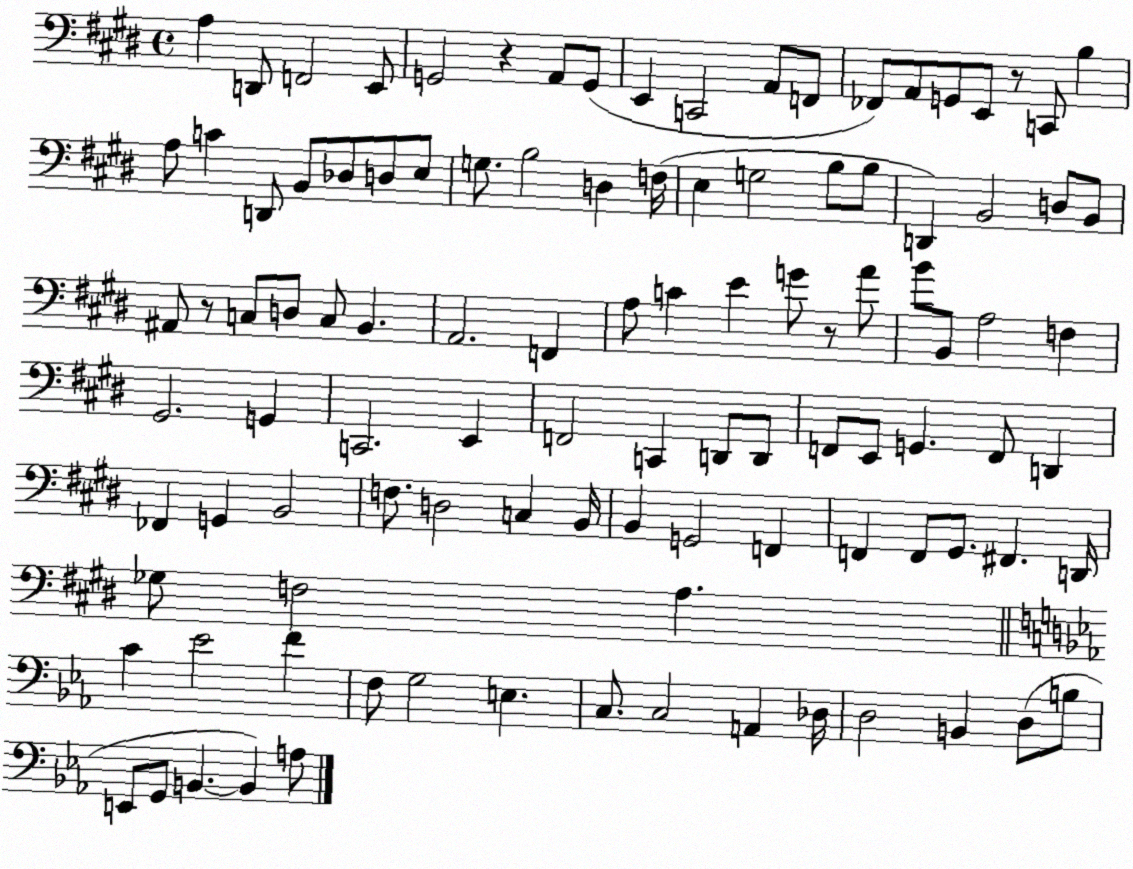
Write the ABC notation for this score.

X:1
T:
M:C
L:1/8
K:E clef=bass
A,2 =D,, =F,,4 E,, | =G,,4 z2 A,, (=G,, | E,,2 =C,,4 A,, =F,, | _F,,) A,, =G,, E,, z =C,, B,2 |
A, =C2 =D,, B,, _D, =D, E, | =G,3/2 B,4 =D,2 (=F,/2 | E,2 =G,4 B, B, | =D,,2) B,,4 =D, B,, |
^A,, z =C, =D, =C, B,,3 | A,,6 =F,,2 | A, =C2 E2 =G z A | B B,, A,4 =F,2 |
G,,6 =G,,2 | =C,,6 E,,2 | =F,,4 =C,,2 =D,, =D,, | =F,, E,, =G,,3 =F,, =D,,2 |
_F,,2 =G,,2 B,,4 | =F,3/2 =D,4 =C,2 B,,/2 | B,,2 =G,,4 =F,,2 | =F,,2 =F,, G,,3/2 ^F,,3 =D,,/2 |
_G, =F,4 A,3 ||
K:Eb clef=bass
C2 E4 F2 | F, G,4 =E,3 | C,3/2 C,4 =A,,2 _D,/2 | D,4 =B,,2 (D, =B, |
=E,, G,, =B,,3- =B,,2) =A, |]